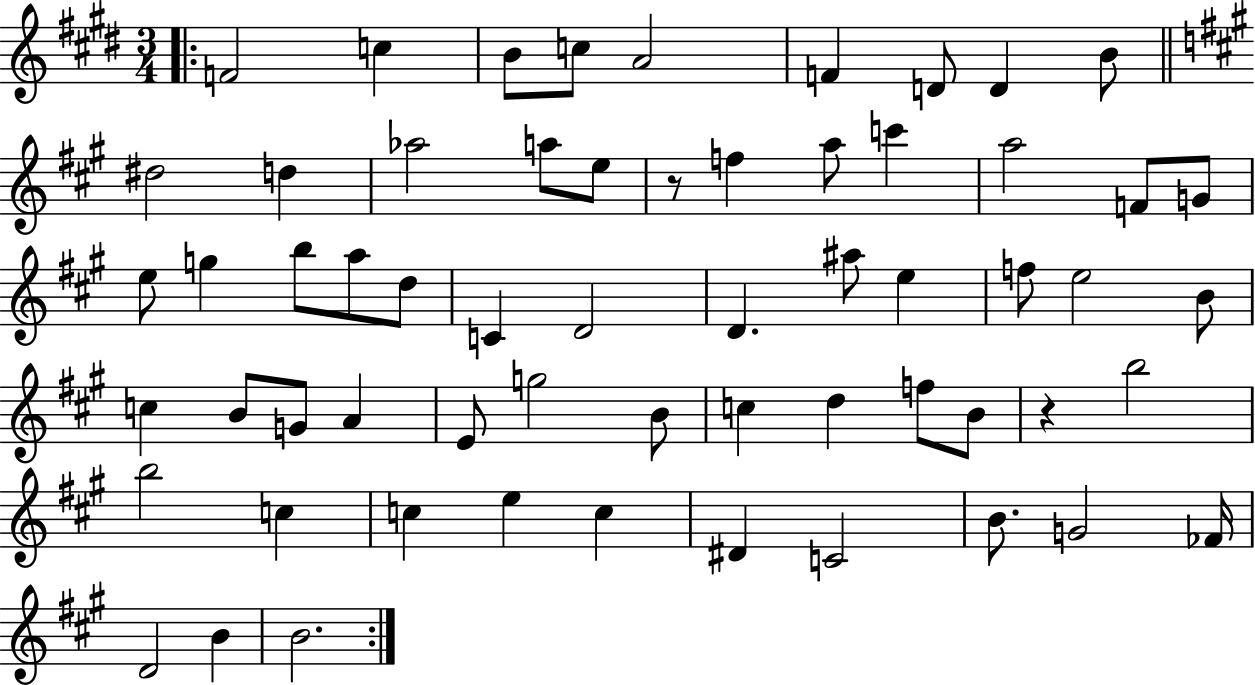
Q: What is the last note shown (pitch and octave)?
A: B4